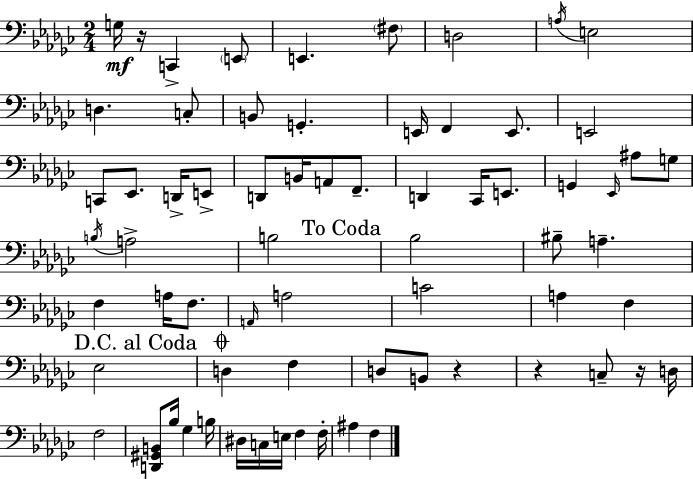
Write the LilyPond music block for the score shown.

{
  \clef bass
  \numericTimeSignature
  \time 2/4
  \key ees \minor
  g16\mf r16 c,4-> \parenthesize e,8 | e,4. \parenthesize fis8 | d2 | \acciaccatura { a16 } e2 | \break d4. c8-. | b,8 g,4.-. | e,16 f,4 e,8. | e,2 | \break c,8 ees,8. d,16-> e,8-> | d,8 b,16 a,8 f,8.-- | d,4 ces,16 e,8. | g,4 \grace { ees,16 } ais8 g8 | \break \acciaccatura { b16 } a2-> | b2 | \once \override Score.RehearsalMark.break-visibility = #begin-of-line-invisible \once \override Score.RehearsalMark.self-alignment-X = #RIGHT \mark "To Coda" bes2 | bis8-- a4.-- | \break f4 a16 f8. | \grace { a,16 } a2 | c'2 | a4 f4 | \break ees2 | \once \override Score.RehearsalMark.break-visibility = #begin-of-line-invisible \once \override Score.RehearsalMark.self-alignment-X = #RIGHT \mark "D.C. al Coda" <>^\markup { \musicglyph "scripts.coda" } d4 f4 | d8 b,8 r4 | r4 c8-- r16 d16 | \break f2 | <d, gis, b,>8 bes16 ges4 b16 | dis16 c16 e16 f4 f16-. | ais4 f4 | \break \bar "|."
}